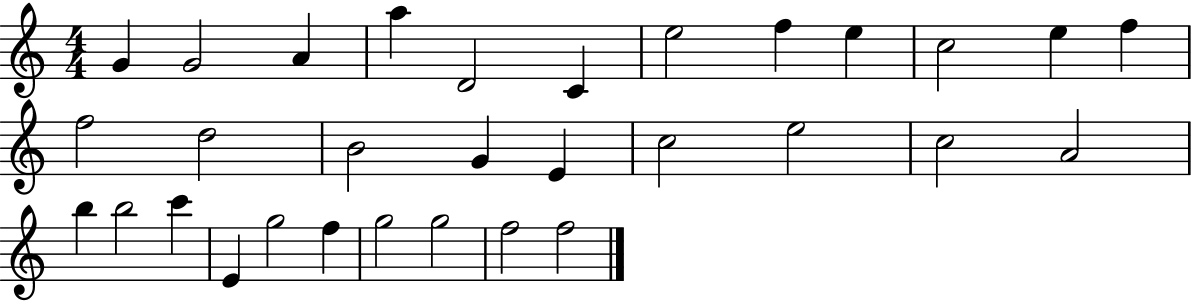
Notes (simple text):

G4/q G4/h A4/q A5/q D4/h C4/q E5/h F5/q E5/q C5/h E5/q F5/q F5/h D5/h B4/h G4/q E4/q C5/h E5/h C5/h A4/h B5/q B5/h C6/q E4/q G5/h F5/q G5/h G5/h F5/h F5/h